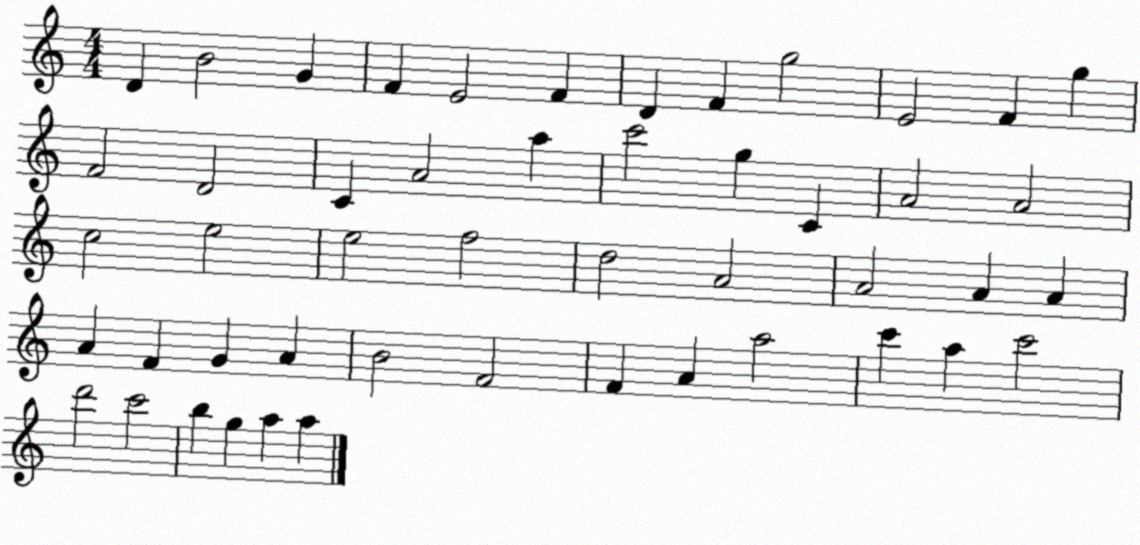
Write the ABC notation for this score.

X:1
T:
M:4/4
L:1/8
K:C
D2 B4 G2 | F2 E4 F2 | D2 F2 g4 | E4 F2 g2 |
F4 D4 | C2 A4 a2 | c'4 g2 C2 | A4 A4 |
c4 e4 | e4 f4 | d4 A4 | A4 A2 A2 |
A2 F2 G2 A2 | B4 F4 | F2 A2 a4 | c'2 a2 c'4 |
d'4 c'4 | b2 g2 a2 a2 |]